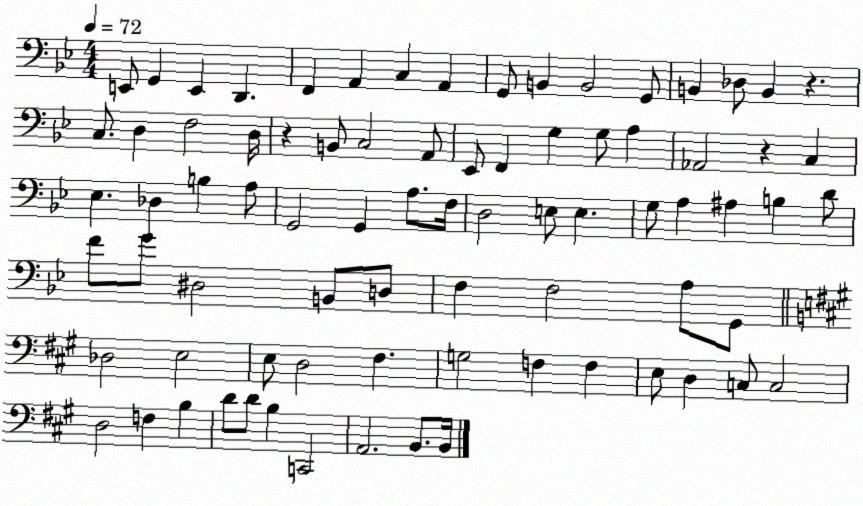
X:1
T:
M:4/4
L:1/8
Q:1/4=72
K:Bb clef=bass
=E,, G,,2 =E,,2 D,,3 | F,,2 A,,2 C,2 A,,2 | G,, =B,,2 =B,,4 G,, | =B,,2 _D, =B,,2 z3 |
C,3/2 D,2 F,4 D,/2 | z2 =B,, C,4 A,, | E,, F,,2 G,2 G, A,2 | _A,,4 z2 C,2 |
E,3 _D,2 =B,2 A, | G,,4 G,,2 A,3/2 F,/2 | D,4 =E, =E,3 | G, A,2 ^A,2 =B,2 D |
F G ^D,4 =B,, =D, | F,2 F,4 A, G,, ||
K:A clef=bass
_D,4 E,4 | E, D,4 F,3 | =G,4 =F,2 =F,2 | E, D,2 =C, =C,4 |
D,4 =F,2 B,2 | D D B,2 =C,,4 | A,,6 B,,3/2 B,,/2 |]